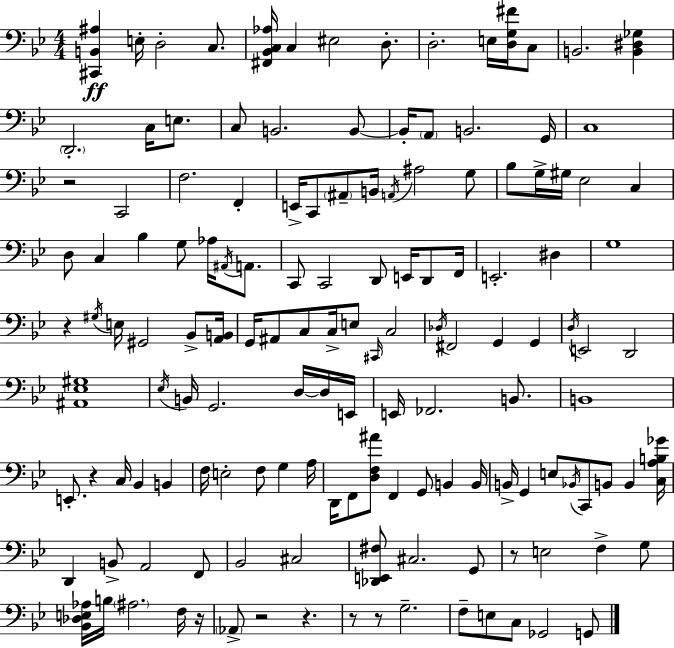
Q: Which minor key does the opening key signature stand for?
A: G minor